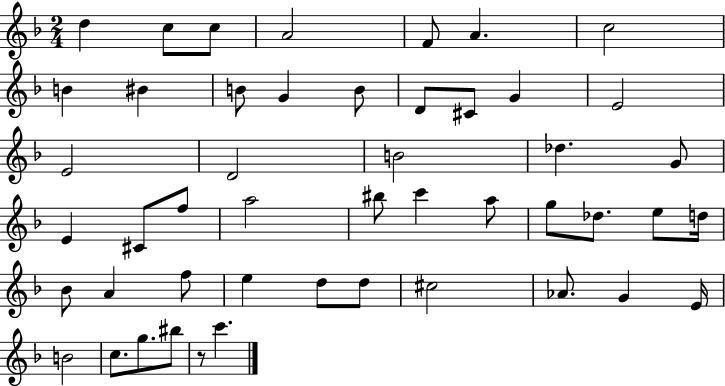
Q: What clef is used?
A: treble